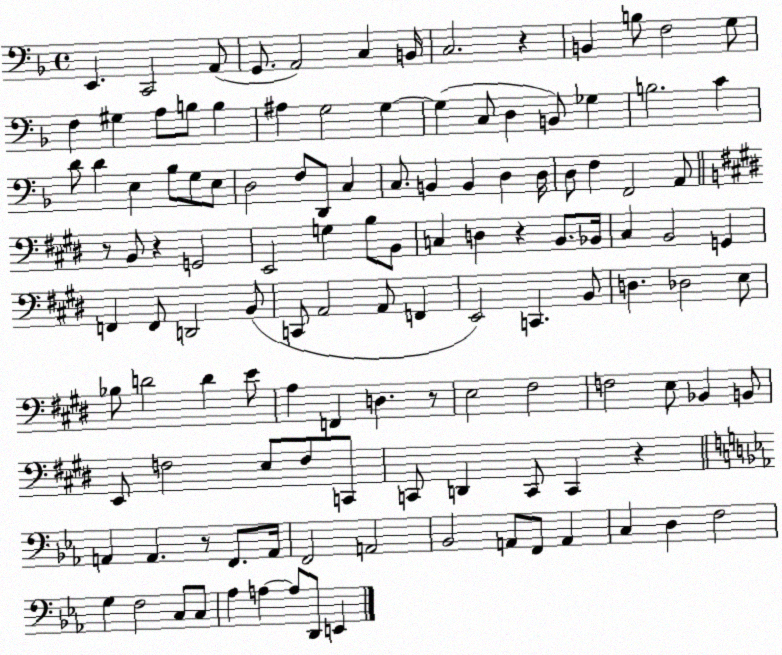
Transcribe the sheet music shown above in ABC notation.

X:1
T:
M:C
L:1/8
K:F clef=bass
E,,3 C,,4 (A,, | G,,3/2 A,,4) C,2 =B,,/2 | C,6 z2 | =B,,2 =B, F,4 G, |
F,2 ^G,2 A, =B, =B,2 | ^A,2 G,4 G,2- | (G,2 C, D,2 =B,,) _G,2 | =B,6 C2 |
D D2 E,2 B, G, E, | D,4 F, D,, C,2 | C,3/2 =B,,2 =B,,2 D,2 D,/2 | D, F,2 F,,4 A,, ||
K:E clef=bass
z B,, z2 =G,,4 | E,,4 =G,2 B, B,, | =C,2 =D,2 z2 B,,3/2 _B,,/2 | C,2 B,,4 =G,,2 |
=F,,2 =F,, =D,,4 (B,, | =C,, A,,4 A,, =F,,2 | E,,4) =C,,3 B,, | =D,3 _D,4 E, |
_B, =D4 =D2 E | A,2 =F,,2 =D,3 z | E,4 F,4 | =F,4 E, _B,,2 =B,, |
E,, =F,4 E, =F, =C,, | =C,, =D,,2 =C,, =C,,2 z2 ||
K:Eb clef=bass
=A,,2 =A,,3 z F,,3/2 =A,,/2 | F,,4 =A,,4 | B,,4 =A,, F,, =A,,2 | C,2 D,2 F,4 |
G,2 F,4 C, C, | A,2 =A,2- =A, D,, =E,,2 |]